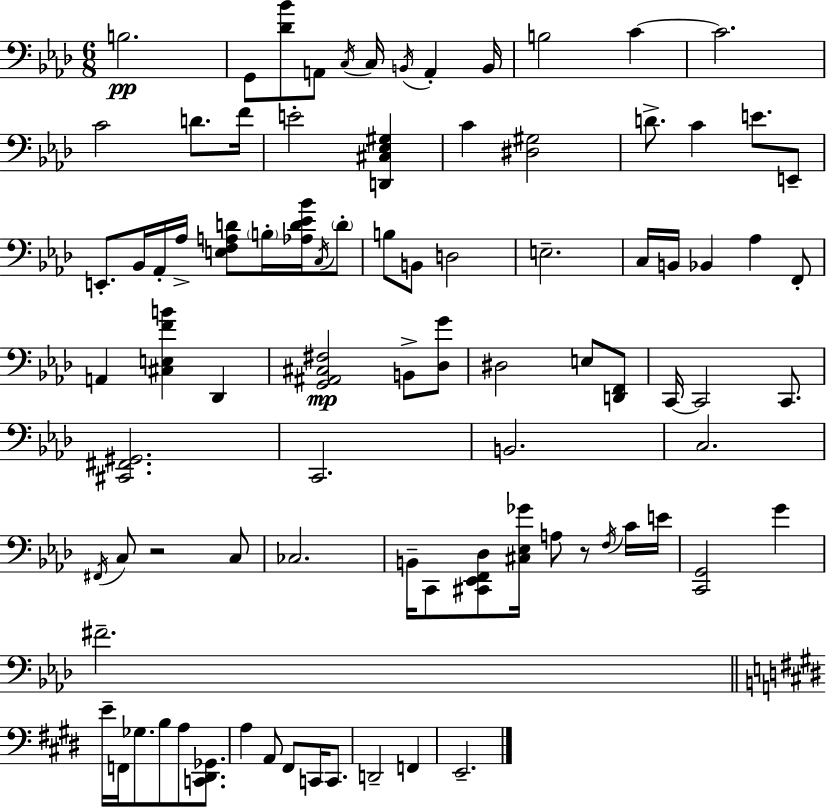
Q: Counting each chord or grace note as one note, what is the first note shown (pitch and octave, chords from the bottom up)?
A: B3